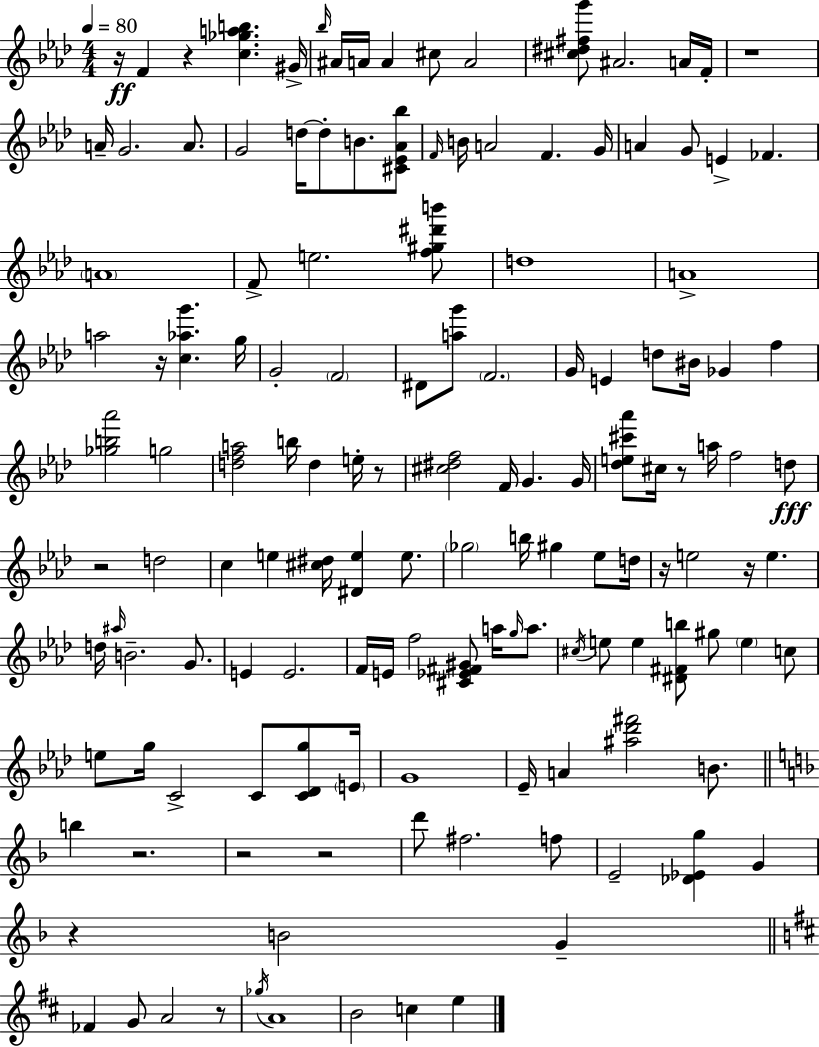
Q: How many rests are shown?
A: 14